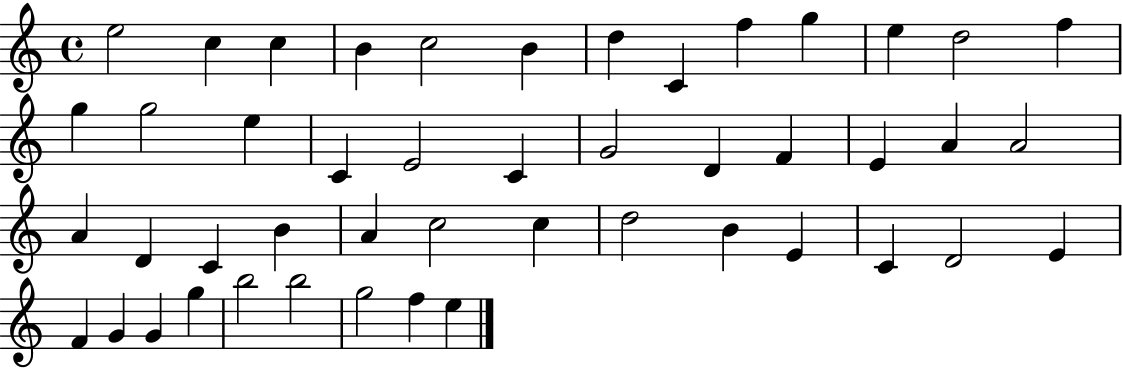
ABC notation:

X:1
T:
M:C
L:1/8
K:C
e4 c2 c2 | B2 c4 B2 | d2 C2 f2 g2 | e2 d4 f2 |
g2 g4 e2 | C2 E4 C2 | G4 D2 F2 | E2 A2 A4 |
A2 D2 C2 B2 | A2 c4 c2 | d4 B2 E2 | C2 D4 E2 |
F2 G2 G2 g2 | b4 b4 | g4 f2 e2 |]